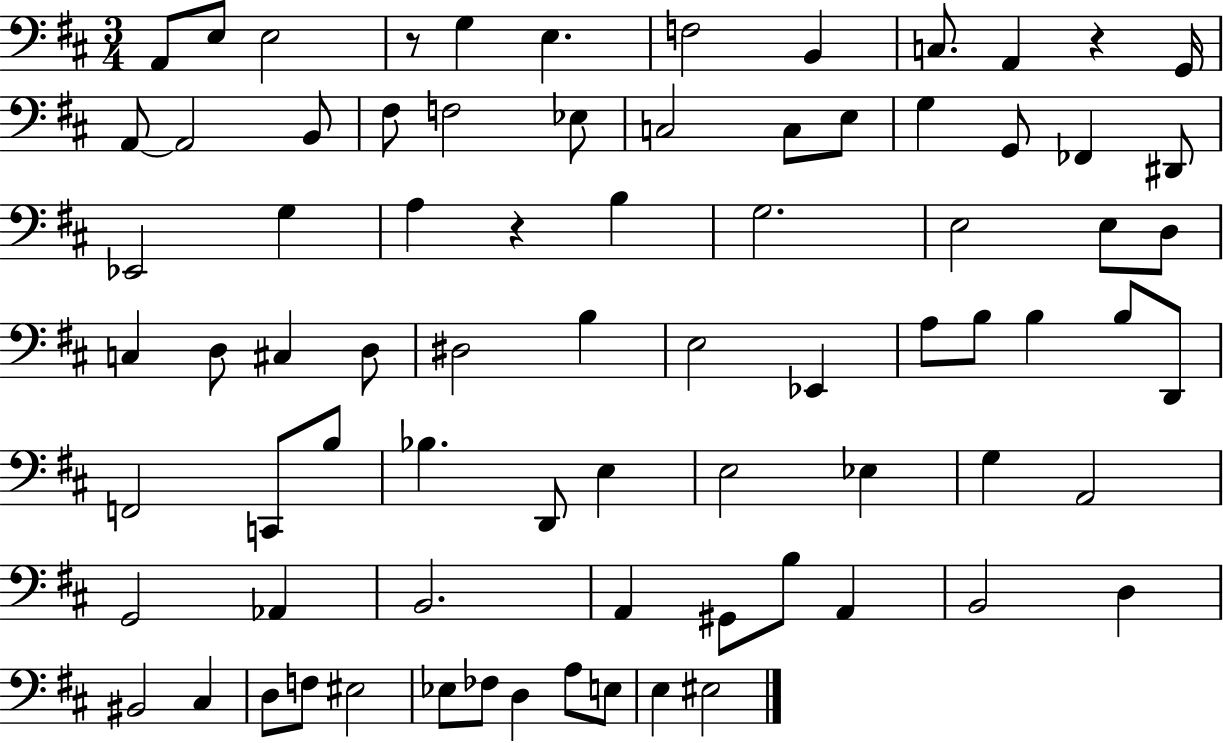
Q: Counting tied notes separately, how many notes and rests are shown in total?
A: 78